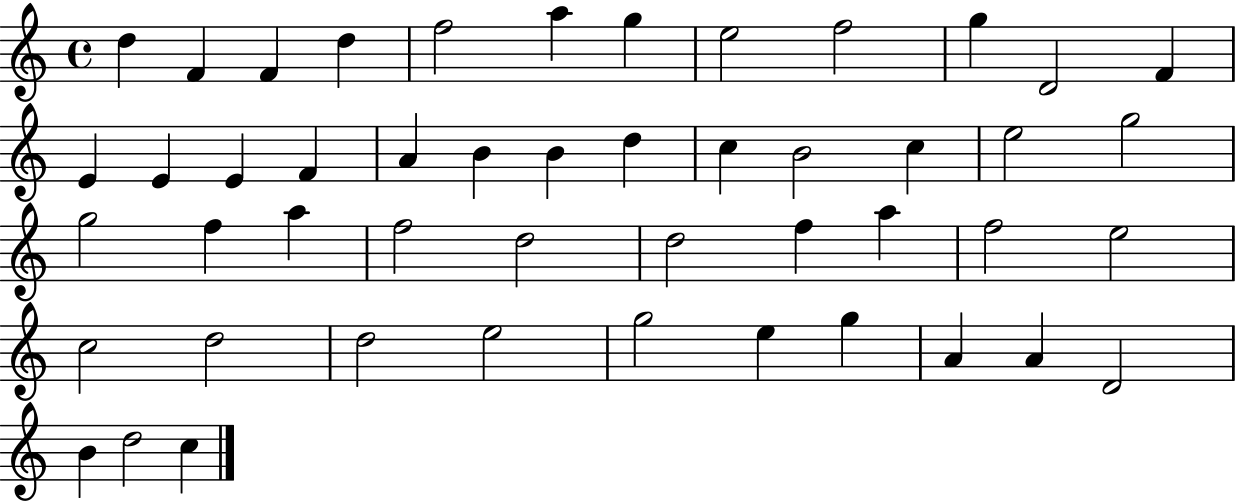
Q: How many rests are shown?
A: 0